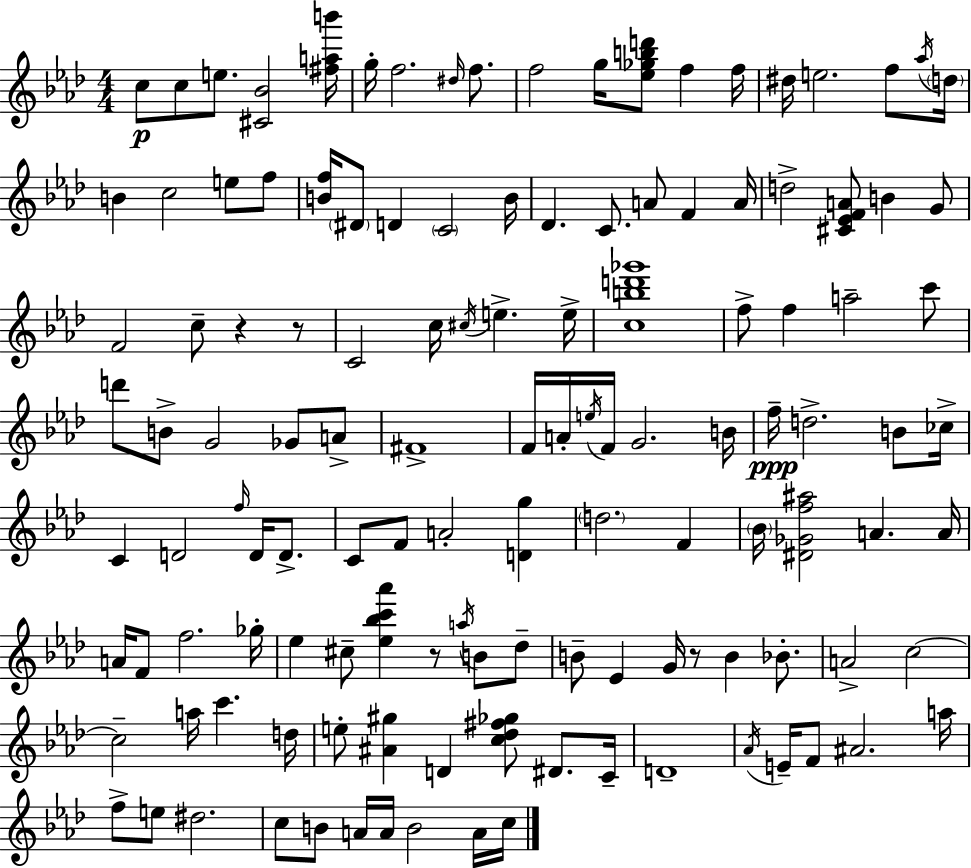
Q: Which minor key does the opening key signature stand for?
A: F minor